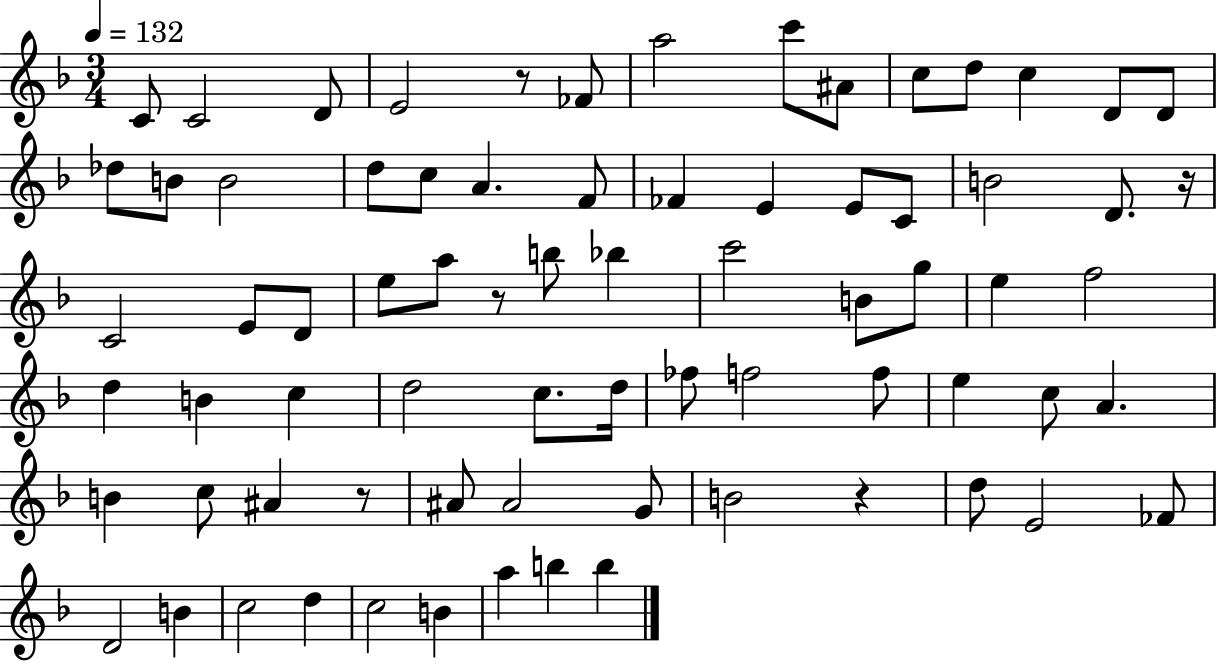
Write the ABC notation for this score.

X:1
T:
M:3/4
L:1/8
Q:1/4=132
K:F
C C4 D | E4 z _F | a4 c' ^A | c d c2 D D |
_d =B =B4 | d c A3 F | _F2 E2 E C | =B4 D3/2 z/2 |
C4 E D | e a z =b _b2 | c'4 =B g | e2 f4 |
d2 =B2 c2 | d4 c3/2 d/2 | _f =f4 =f | e2 c A3 |
=B2 c ^A2 z | ^A ^A4 G | =B4 z2 | d E4 _F |
D4 =B2 | c4 d2 | c4 =B2 | a2 =b2 =b2 |]